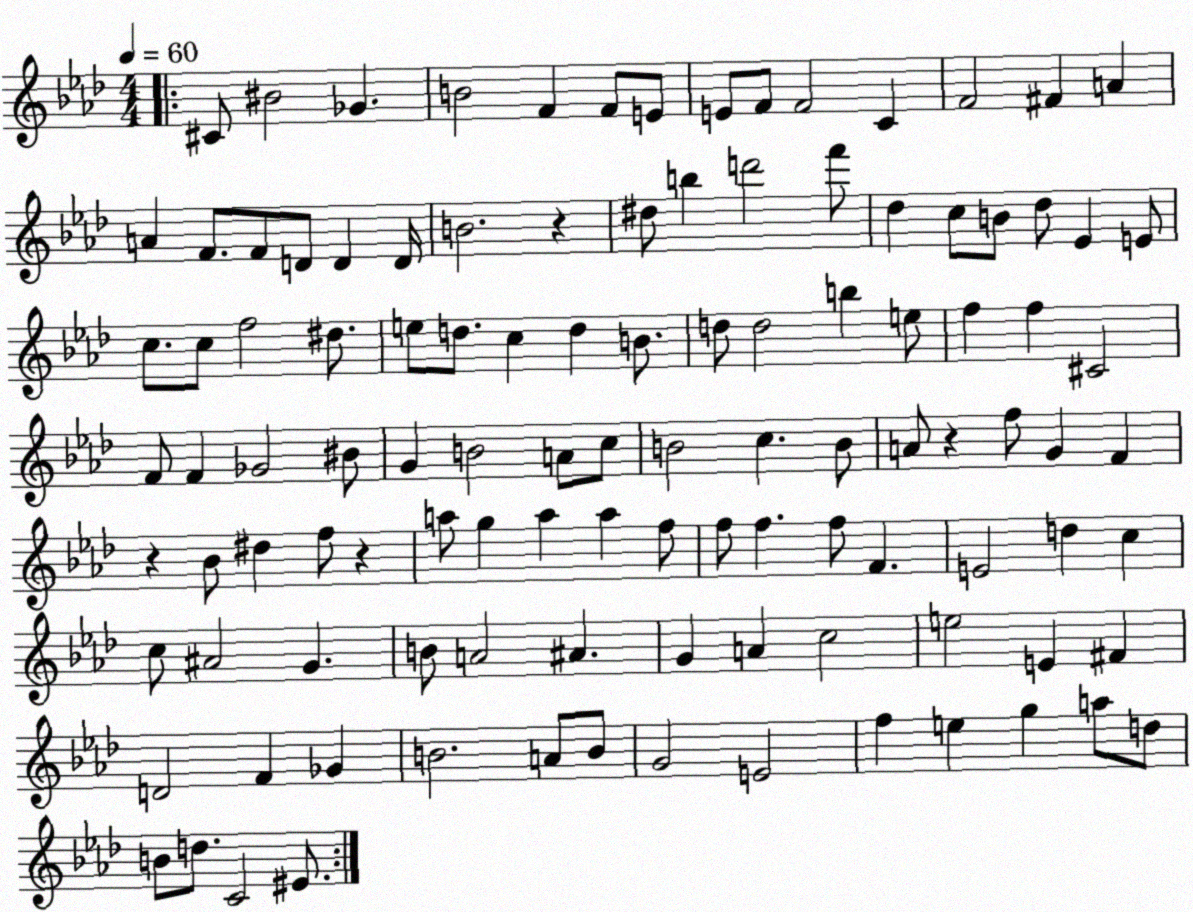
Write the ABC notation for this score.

X:1
T:
M:4/4
L:1/8
Q:1/4=60
K:Ab
|: ^C ^B4 _G3 | =B4 F2 F =E | =E F F4 C2 | F4 ^F2 =A2 |
=A2 F3/2 F =D =D2 =D/2 | =B6 z2 | ^d =b2 =d'4 f' | d2 c =B d E2 =E |
c3/2 c f4 ^d3/2 | =e =d3/2 c2 =d2 =B3/2 | =d =d4 =b2 =e | f2 f2 ^C4 |
F F2 _G4 ^B | G2 =B4 =A c | =B4 c3 =B | =A z2 f G2 F2 |
z2 B ^d2 f z2 | =a g2 =a2 =a2 f | f f3 f F3 | =E4 =d2 c2 |
c ^A4 G3 | =B =A4 ^A3 | G2 =A2 c4 | =e4 =E2 ^F2 |
=D4 F2 _G2 | =B6 =A =B | G4 =E4 | f2 =e2 g2 =a =d |
=B =d3/2 C4 ^E3/2 :|